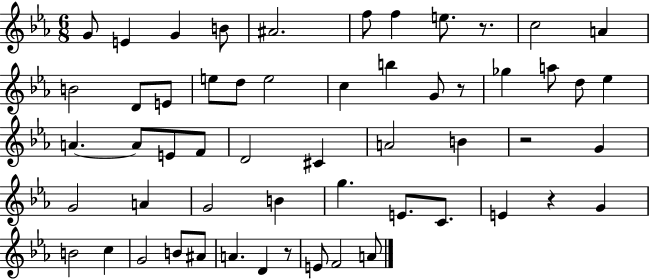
{
  \clef treble
  \numericTimeSignature
  \time 6/8
  \key ees \major
  g'8 e'4 g'4 b'8 | ais'2. | f''8 f''4 e''8. r8. | c''2 a'4 | \break b'2 d'8 e'8 | e''8 d''8 e''2 | c''4 b''4 g'8 r8 | ges''4 a''8 d''8 ees''4 | \break a'4.~ a'8 e'8 f'8 | d'2 cis'4 | a'2 b'4 | r2 g'4 | \break g'2 a'4 | g'2 b'4 | g''4. e'8. c'8. | e'4 r4 g'4 | \break b'2 c''4 | g'2 b'8 ais'8 | a'4. d'4 r8 | e'8 f'2 a'8 | \break \bar "|."
}